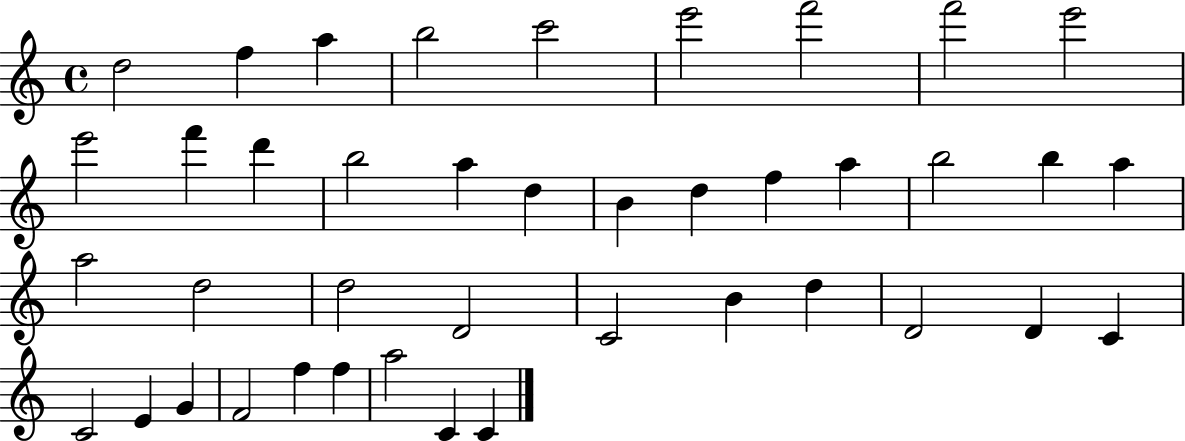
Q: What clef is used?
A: treble